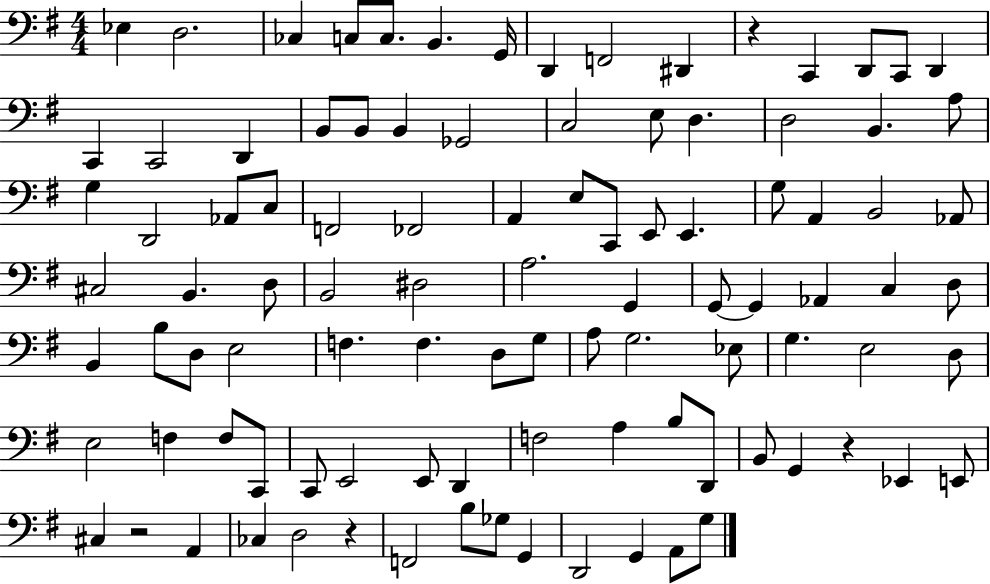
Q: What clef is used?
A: bass